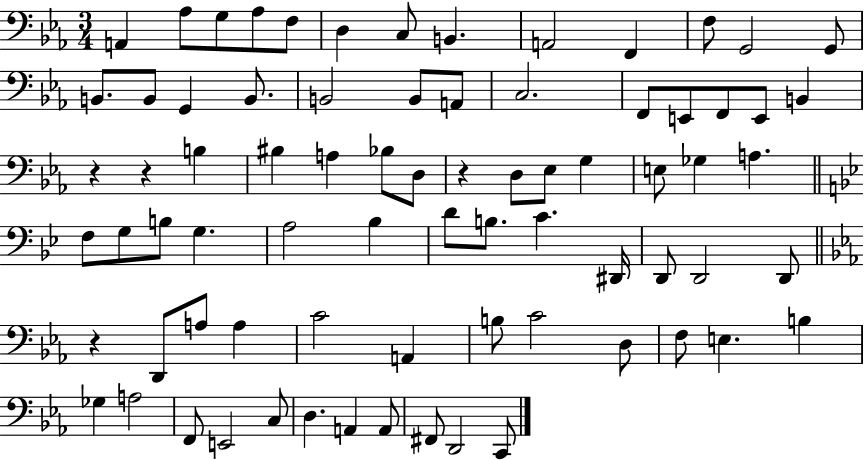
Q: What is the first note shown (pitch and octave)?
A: A2